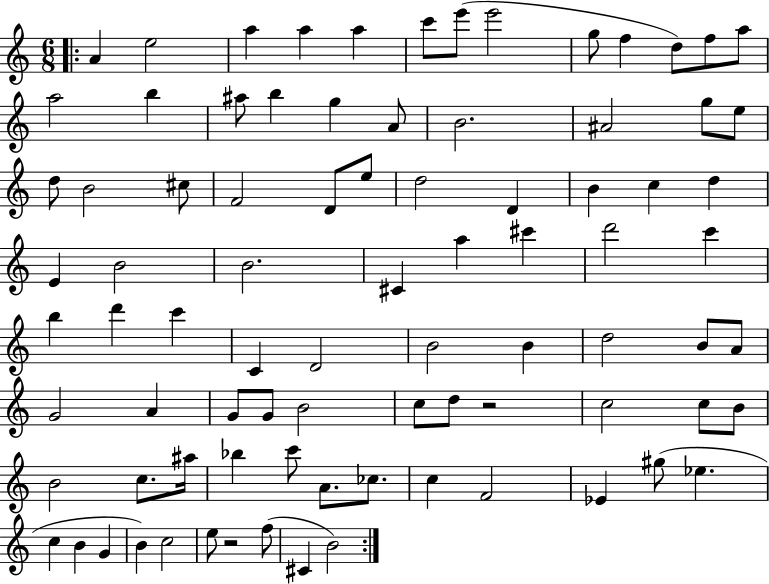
X:1
T:
M:6/8
L:1/8
K:C
|: A2 e4 | a2 a2 a2 | c' (e' e'4 | g f2 d) f a |
a4 b2 | ^a b2 g2 =A | B6 | ^A4 g e |
d B4 ^c | F4 D e | d4 D2 | B2 c2 d2 |
E2 B4 | B6 | ^C2 a2 ^c'2 | d'4 c'2 |
b2 d'2 c'2 | C2 D4 | B4 B2 | d4 B A |
G4 A2 | G G B4 | c d z4 | c4 c B |
B4 c3/2 ^a/2 | _b2 c' A3/2 _c3/2 | c2 F4 | _E2 (^g _e3 |
c2 B2 G2 | B2) c4 | e z4 (f | ^C2 B4) :|